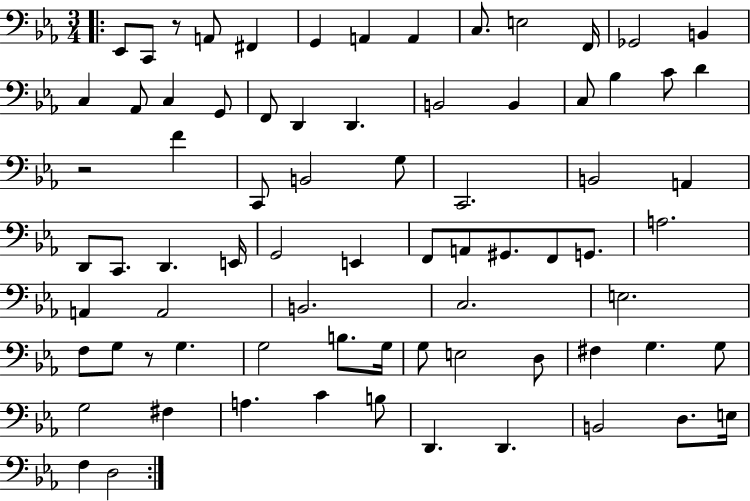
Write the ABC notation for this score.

X:1
T:
M:3/4
L:1/8
K:Eb clef=bass
|: E,, C,, z =A,, ^F,,2 | G,,2 =A,,2 =A,,2 | C,3/2 =E,4 F,,/2 | _G,,4 =B,,2 |
C,2 A,, C,2 G,, | F,, D,,2 D,,3 | =B,,4 =B,,2 | C, B,2 C D2 |
z4 F2 | C,, =B,,4 G, | C,,6 | =B,,4 =A,,2 |
D,, C,,3/2 D,,3 =E,,/2 | G,,4 =E,,2 | F,, =A,, ^G,,3/2 F,, =G,,3/2 | =A,6 |
=A,,2 =A,,4 | =B,,6 | C,6 | =E,6 |
F, G, z G,3 | G,4 =B,3/2 G,/2 | G, =E,4 D, | ^F,2 G,3 G, |
G,4 ^F,2 | =A,3 C2 =B, | D,,3 D,,3 | =B,,4 D,3/2 =E,/2 |
F,2 D,4 :|